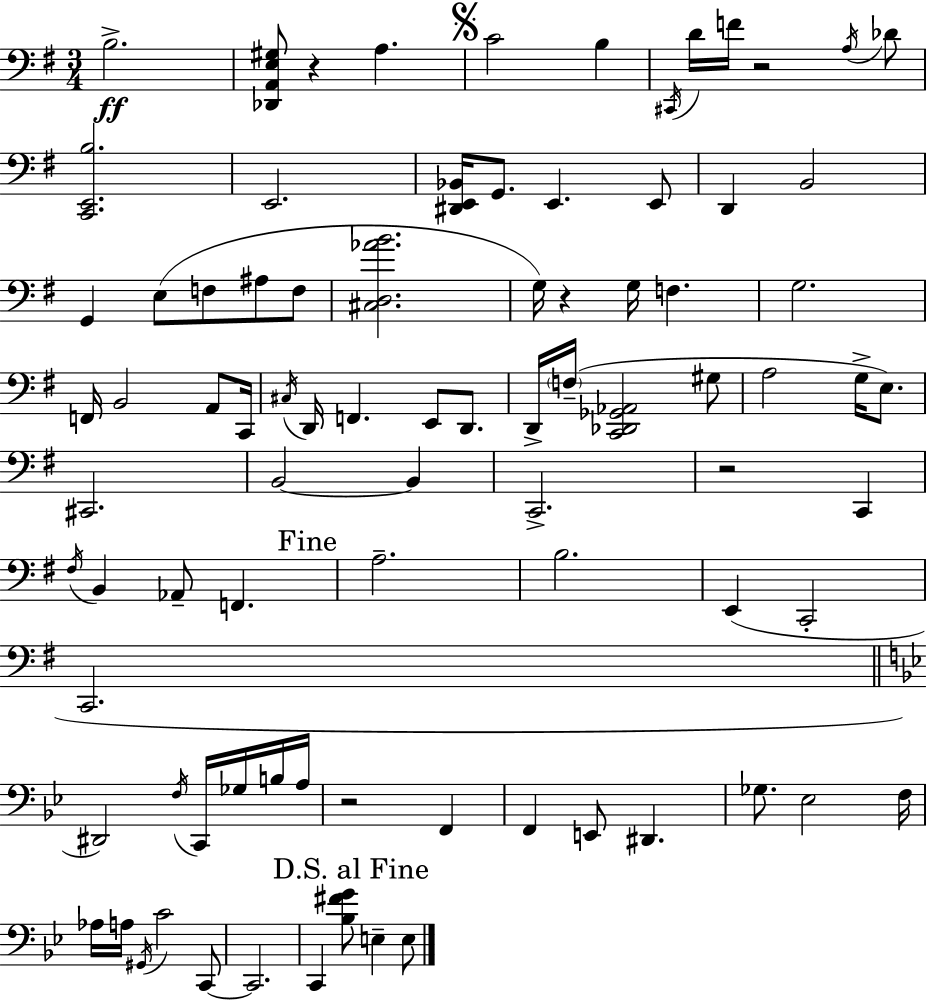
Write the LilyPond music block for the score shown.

{
  \clef bass
  \numericTimeSignature
  \time 3/4
  \key e \minor
  b2.->\ff | <des, a, e gis>8 r4 a4. | \mark \markup { \musicglyph "scripts.segno" } c'2 b4 | \acciaccatura { cis,16 } d'16 f'16 r2 \acciaccatura { a16 } des'8 | \break <c, e, b>2. | e,2. | <dis, e, bes,>16 g,8. e,4. e,8 | d,4 b,2 | \break g,4 e8( f8 ais8 f8 | <cis d aes' b'>2. | g16) r4 g16 f4. | g2. | \break f,16 b,2 a,8 c,16 | \acciaccatura { cis16 } d,16 f,4. e,8 d,8. | d,16-> \parenthesize f16--( <c, des, ges, aes,>2 gis8 | a2 g16-> e8.) | \break cis,2. | b,2~ b,4 | c,2.-> | r2 c,4 | \break \acciaccatura { fis16 } b,4 aes,8-- f,4. | \once \override Score.RehearsalMark.break-visibility = #begin-of-line-invisible \once \override Score.RehearsalMark.self-alignment-X = #RIGHT \mark "Fine" a2.-- | b2. | e,4( c,2-. | \break c,2. | \bar "||" \break \key bes \major dis,2) \acciaccatura { f16 } c,16 ges16 b16 a16 | r2 f,4 | f,4 e,8 dis,4. | ges8. ees2 f16 | \break aes16 a16 \acciaccatura { gis,16 } c'2 c,8~ | c,2. | c,4 <bes fis' g'>8 e4-- e8 | \once \override Score.RehearsalMark.break-visibility = #begin-of-line-invisible \once \override Score.RehearsalMark.self-alignment-X = #RIGHT \mark "D.S. al Fine" \bar "|."
}